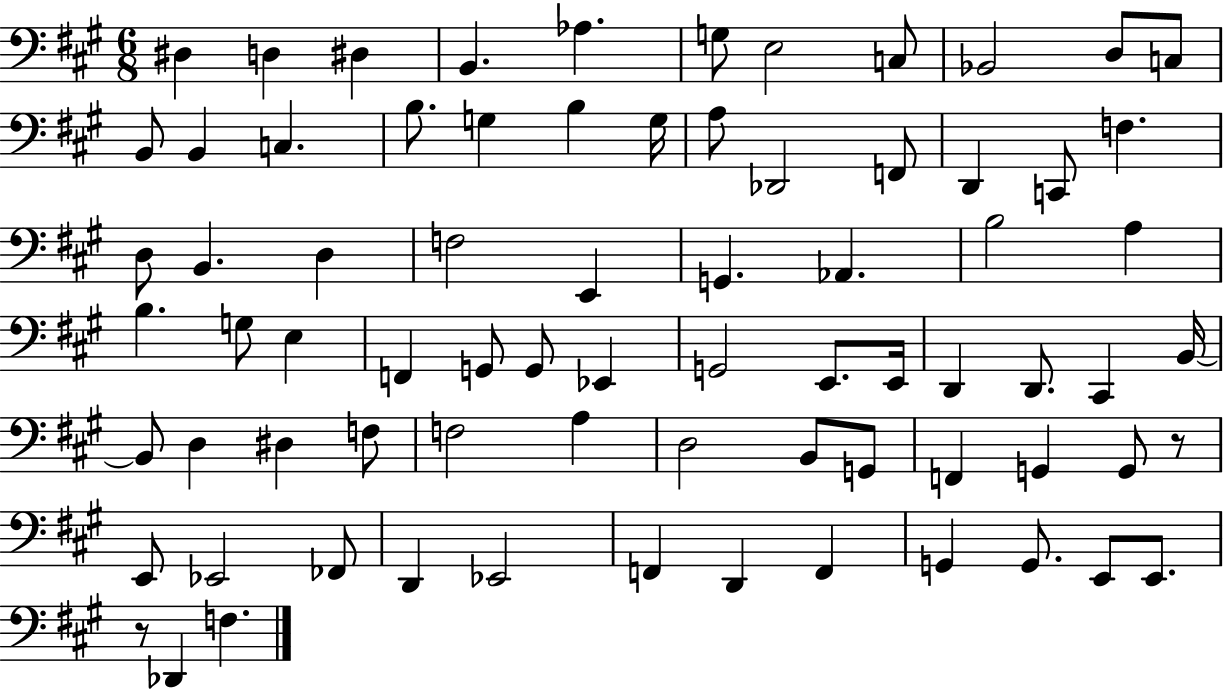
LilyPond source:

{
  \clef bass
  \numericTimeSignature
  \time 6/8
  \key a \major
  dis4 d4 dis4 | b,4. aes4. | g8 e2 c8 | bes,2 d8 c8 | \break b,8 b,4 c4. | b8. g4 b4 g16 | a8 des,2 f,8 | d,4 c,8 f4. | \break d8 b,4. d4 | f2 e,4 | g,4. aes,4. | b2 a4 | \break b4. g8 e4 | f,4 g,8 g,8 ees,4 | g,2 e,8. e,16 | d,4 d,8. cis,4 b,16~ | \break b,8 d4 dis4 f8 | f2 a4 | d2 b,8 g,8 | f,4 g,4 g,8 r8 | \break e,8 ees,2 fes,8 | d,4 ees,2 | f,4 d,4 f,4 | g,4 g,8. e,8 e,8. | \break r8 des,4 f4. | \bar "|."
}